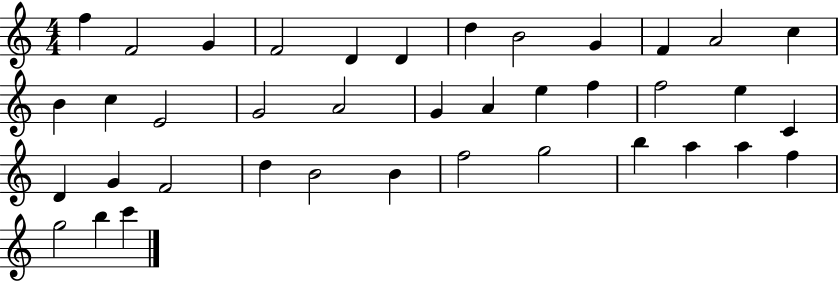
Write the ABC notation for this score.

X:1
T:
M:4/4
L:1/8
K:C
f2 F4 G2 | F4 D2 D2 | d2 B4 G2 | F2 A4 c2 |
B2 c2 E4 | G4 A4 | G2 A2 e2 f2 | f4 e2 C2 |
D2 G2 F4 | d2 B4 B2 | f4 g4 | b2 a2 a2 f2 |
g4 b2 c'2 |]